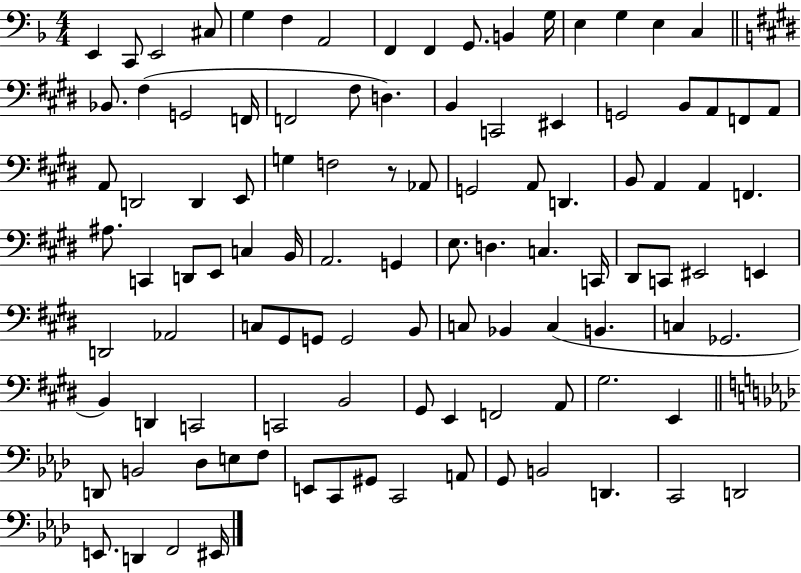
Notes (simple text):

E2/q C2/e E2/h C#3/e G3/q F3/q A2/h F2/q F2/q G2/e. B2/q G3/s E3/q G3/q E3/q C3/q Bb2/e. F#3/q G2/h F2/s F2/h F#3/e D3/q. B2/q C2/h E#2/q G2/h B2/e A2/e F2/e A2/e A2/e D2/h D2/q E2/e G3/q F3/h R/e Ab2/e G2/h A2/e D2/q. B2/e A2/q A2/q F2/q. A#3/e. C2/q D2/e E2/e C3/q B2/s A2/h. G2/q E3/e. D3/q. C3/q. C2/s D#2/e C2/e E#2/h E2/q D2/h Ab2/h C3/e G#2/e G2/e G2/h B2/e C3/e Bb2/q C3/q B2/q. C3/q Gb2/h. B2/q D2/q C2/h C2/h B2/h G#2/e E2/q F2/h A2/e G#3/h. E2/q D2/e B2/h Db3/e E3/e F3/e E2/e C2/e G#2/e C2/h A2/e G2/e B2/h D2/q. C2/h D2/h E2/e. D2/q F2/h E#2/s